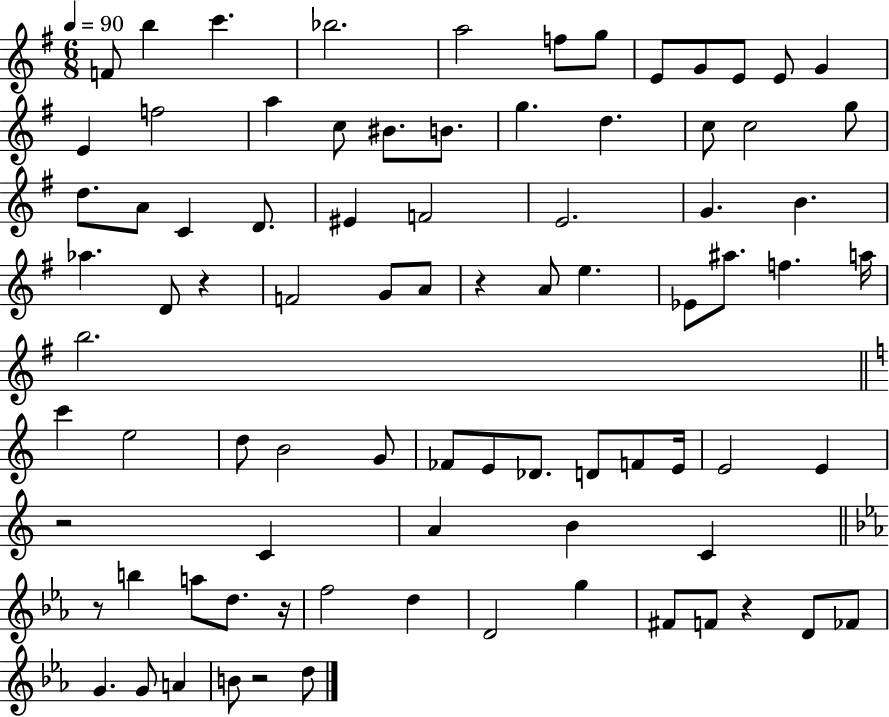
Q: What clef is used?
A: treble